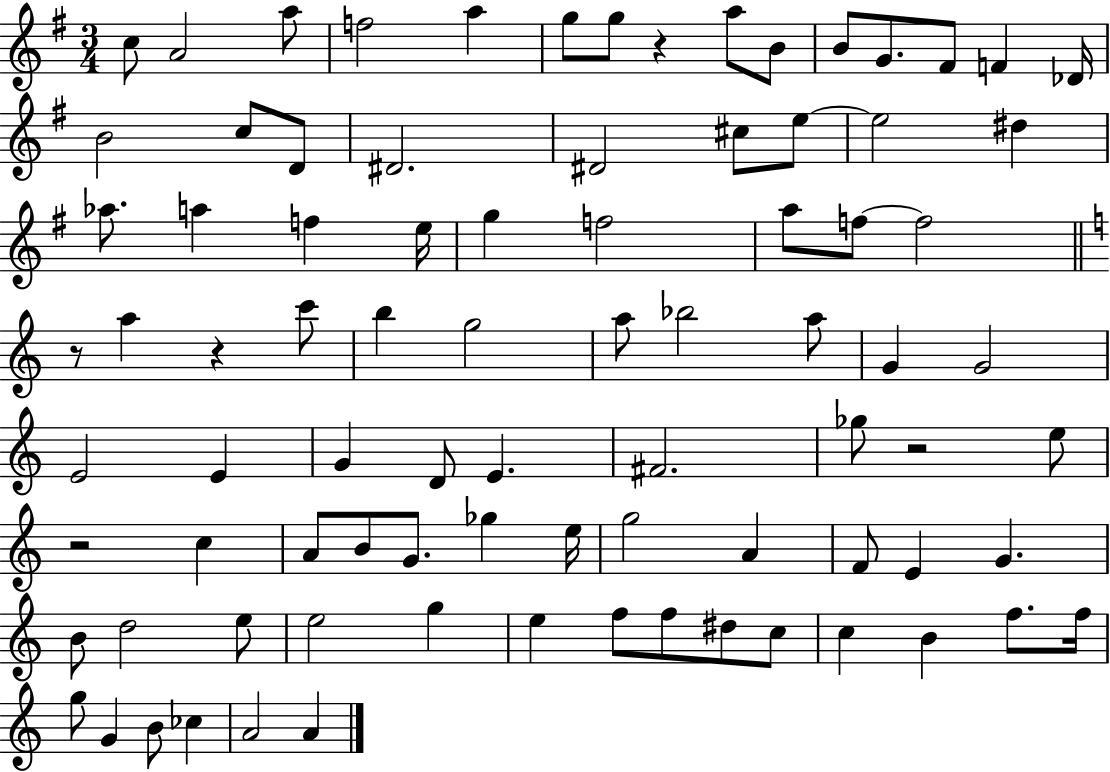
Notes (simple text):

C5/e A4/h A5/e F5/h A5/q G5/e G5/e R/q A5/e B4/e B4/e G4/e. F#4/e F4/q Db4/s B4/h C5/e D4/e D#4/h. D#4/h C#5/e E5/e E5/h D#5/q Ab5/e. A5/q F5/q E5/s G5/q F5/h A5/e F5/e F5/h R/e A5/q R/q C6/e B5/q G5/h A5/e Bb5/h A5/e G4/q G4/h E4/h E4/q G4/q D4/e E4/q. F#4/h. Gb5/e R/h E5/e R/h C5/q A4/e B4/e G4/e. Gb5/q E5/s G5/h A4/q F4/e E4/q G4/q. B4/e D5/h E5/e E5/h G5/q E5/q F5/e F5/e D#5/e C5/e C5/q B4/q F5/e. F5/s G5/e G4/q B4/e Cb5/q A4/h A4/q